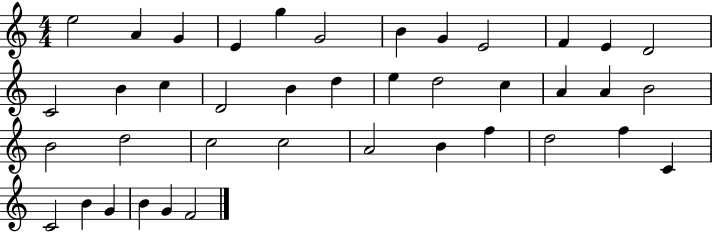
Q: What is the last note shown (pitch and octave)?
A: F4